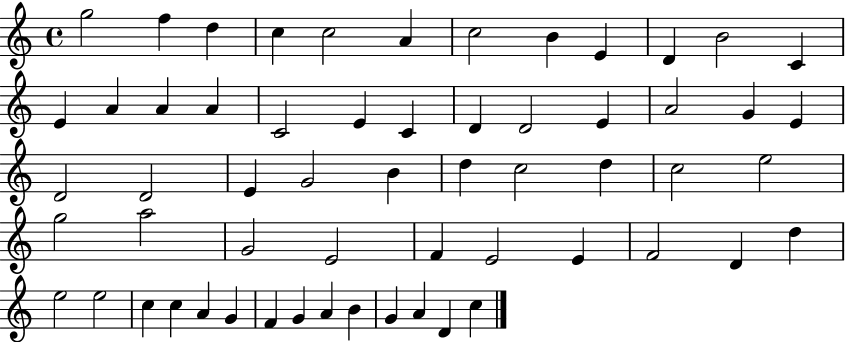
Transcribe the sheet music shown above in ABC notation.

X:1
T:
M:C
L:1/8
K:C
g4 f2 d2 | c2 c4 A2 | c4 B2 E2 | D2 B4 C2 |
E2 A2 A2 A2 | C4 E2 C2 | D2 D4 E2 | A4 G2 E2 |
D4 D4 | E2 G4 B2 | d2 c4 d2 | c4 e4 |
g4 a4 | G4 E4 | F2 E4 E2 | F4 D2 d2 |
e4 e4 | c2 c2 A2 G2 | F2 G2 A2 B2 | G2 A2 D2 c2 |]